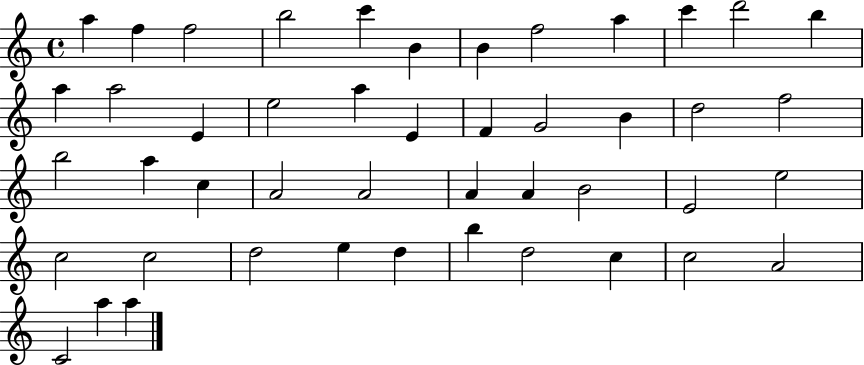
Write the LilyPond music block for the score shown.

{
  \clef treble
  \time 4/4
  \defaultTimeSignature
  \key c \major
  a''4 f''4 f''2 | b''2 c'''4 b'4 | b'4 f''2 a''4 | c'''4 d'''2 b''4 | \break a''4 a''2 e'4 | e''2 a''4 e'4 | f'4 g'2 b'4 | d''2 f''2 | \break b''2 a''4 c''4 | a'2 a'2 | a'4 a'4 b'2 | e'2 e''2 | \break c''2 c''2 | d''2 e''4 d''4 | b''4 d''2 c''4 | c''2 a'2 | \break c'2 a''4 a''4 | \bar "|."
}